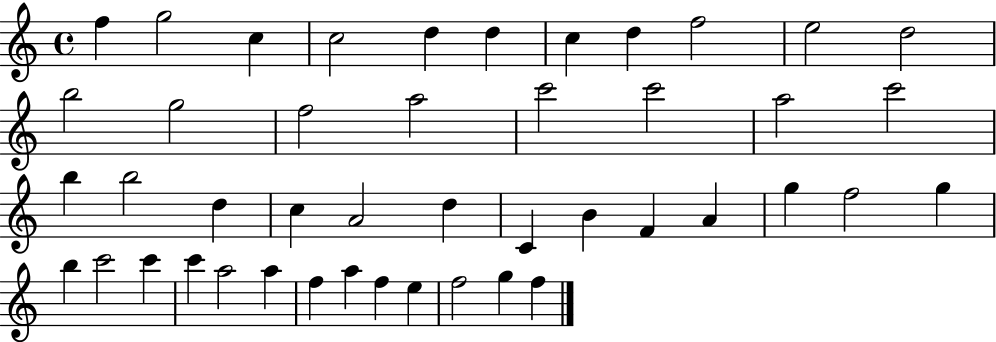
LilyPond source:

{
  \clef treble
  \time 4/4
  \defaultTimeSignature
  \key c \major
  f''4 g''2 c''4 | c''2 d''4 d''4 | c''4 d''4 f''2 | e''2 d''2 | \break b''2 g''2 | f''2 a''2 | c'''2 c'''2 | a''2 c'''2 | \break b''4 b''2 d''4 | c''4 a'2 d''4 | c'4 b'4 f'4 a'4 | g''4 f''2 g''4 | \break b''4 c'''2 c'''4 | c'''4 a''2 a''4 | f''4 a''4 f''4 e''4 | f''2 g''4 f''4 | \break \bar "|."
}